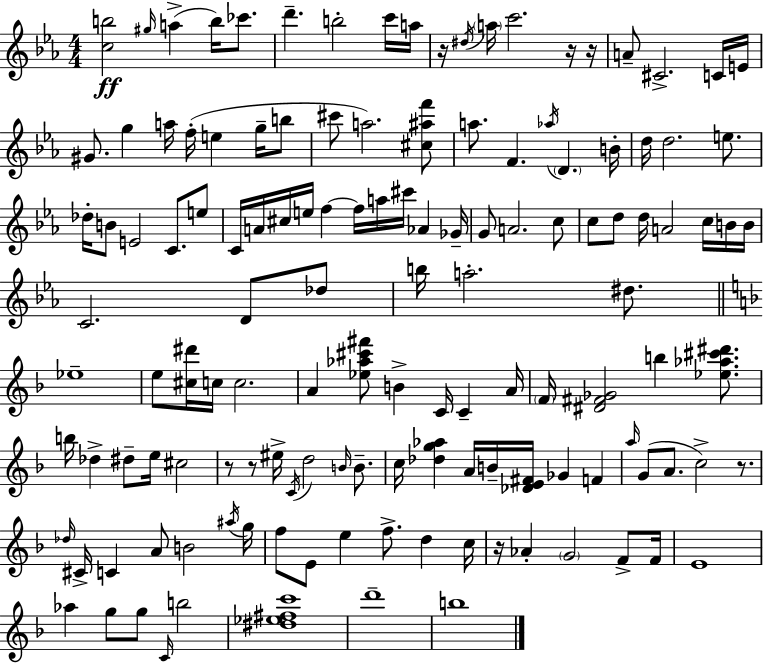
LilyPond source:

{
  \clef treble
  \numericTimeSignature
  \time 4/4
  \key ees \major
  <c'' b''>2\ff \grace { gis''16 }( a''4-> b''16) ces'''8. | d'''4.-- b''2-. c'''16 a''16 | r16 \acciaccatura { dis''16 } \parenthesize a''16 c'''2. r16 r16 | a'8-- cis'2.-> c'16 e'16 | \break gis'8. g''4 a''16 f''16-.( e''4 g''16-- b''8 | cis'''8 a''2.) <cis'' ais'' f'''>8 | a''8. f'4. \acciaccatura { aes''16 } \parenthesize d'4. b'16-. | d''16 d''2. e''8. | \break des''16-. b'8 e'2 c'8. e''8 | c'16 a'16 cis''16 e''16 f''4~ f''16 a''16 cis'''16 aes'4 ges'16-- | g'8 a'2. c''8 | c''8 d''8 d''16 a'2 c''16 b'16 b'16 | \break c'2. d'8 des''8 | b''16 a''2.-. dis''8. | \bar "||" \break \key f \major ees''1-- | e''8 <cis'' dis'''>16 c''16 c''2. | a'4 <ees'' aes'' cis''' fis'''>8 b'4-> c'16 c'4-- a'16 | \parenthesize f'16 <dis' fis' ges'>2 b''4 <ees'' aes'' cis''' dis'''>8. | \break b''16 des''4-> dis''8-- e''16 cis''2 | r8 r8 eis''16-> \acciaccatura { c'16 } d''2 \grace { b'16 } b'8.-- | c''16 <des'' g'' aes''>4 a'16 b'16-- <des' e' fis'>16 ges'4 f'4 | \grace { a''16 } g'8( a'8. c''2->) r8. | \break \grace { des''16 } cis'16-> c'4 a'8 b'2 \acciaccatura { ais''16 } g''16 | f''8 e'8 e''4 f''8.-> d''4 c''16 | r16 aes'4-. \parenthesize g'2 f'8-> f'16 | e'1 | \break aes''4 g''8 g''8 \grace { c'16 } b''2 | <dis'' ees'' fis'' c'''>1 | d'''1-- | b''1 | \break \bar "|."
}